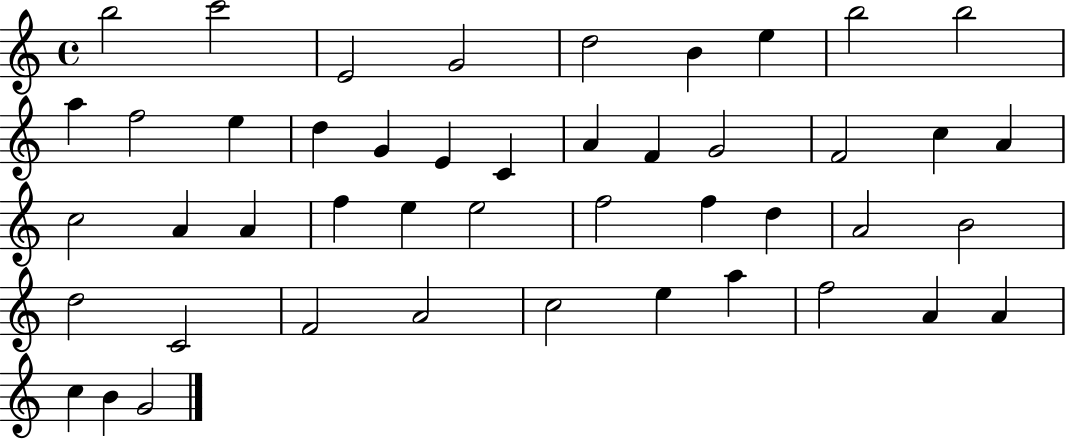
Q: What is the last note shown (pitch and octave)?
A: G4